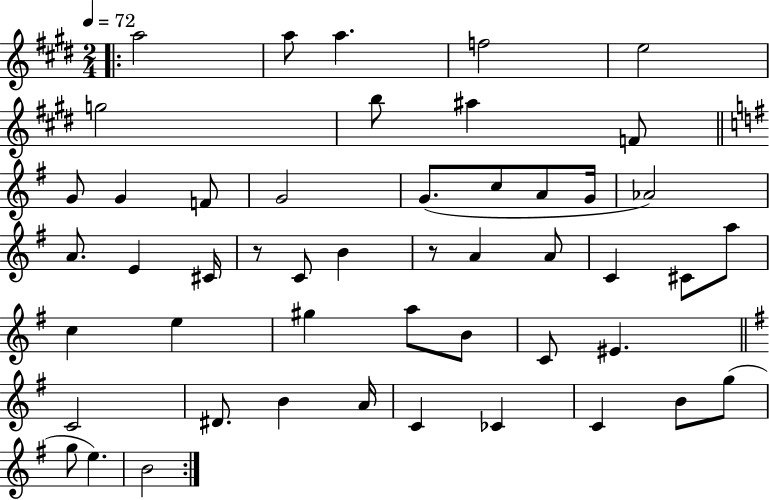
A5/h A5/e A5/q. F5/h E5/h G5/h B5/e A#5/q F4/e G4/e G4/q F4/e G4/h G4/e. C5/e A4/e G4/s Ab4/h A4/e. E4/q C#4/s R/e C4/e B4/q R/e A4/q A4/e C4/q C#4/e A5/e C5/q E5/q G#5/q A5/e B4/e C4/e E#4/q. C4/h D#4/e. B4/q A4/s C4/q Cb4/q C4/q B4/e G5/e G5/e E5/q. B4/h